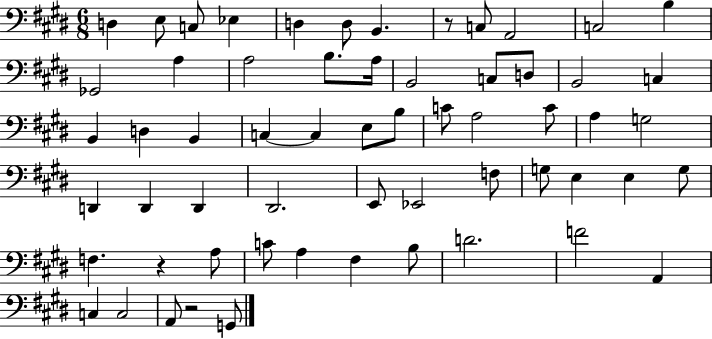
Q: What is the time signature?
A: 6/8